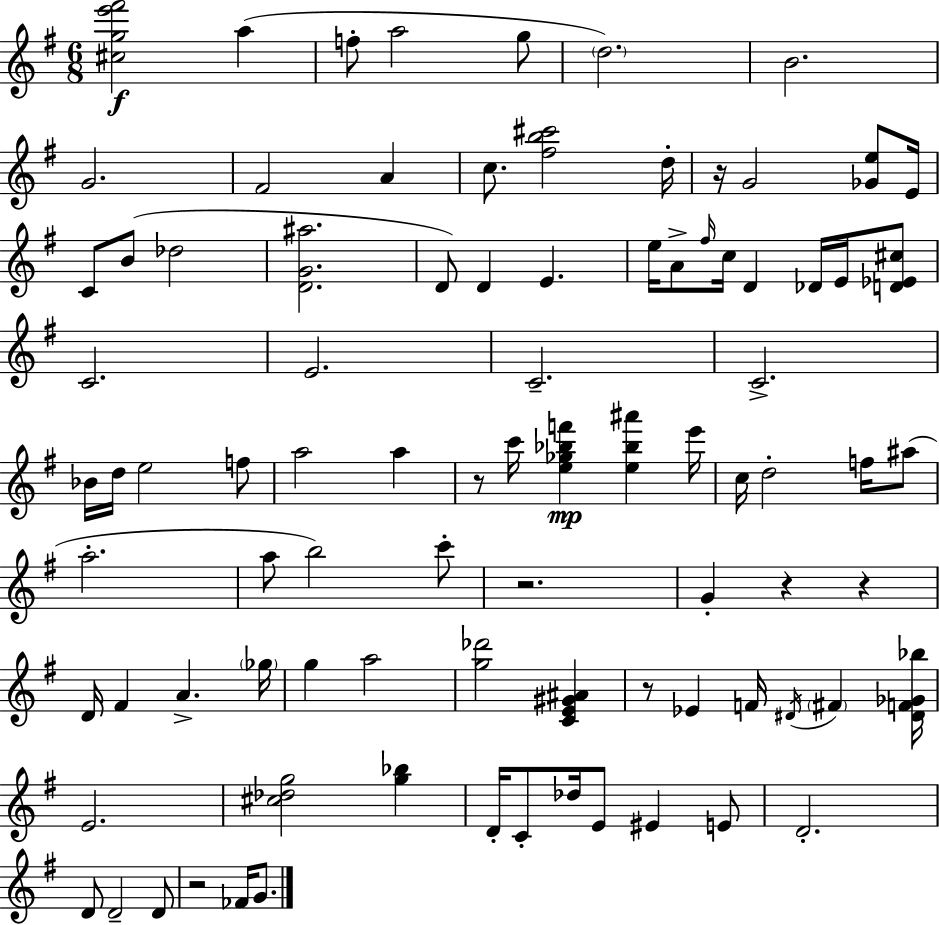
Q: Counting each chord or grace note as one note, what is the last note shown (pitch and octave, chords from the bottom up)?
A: G4